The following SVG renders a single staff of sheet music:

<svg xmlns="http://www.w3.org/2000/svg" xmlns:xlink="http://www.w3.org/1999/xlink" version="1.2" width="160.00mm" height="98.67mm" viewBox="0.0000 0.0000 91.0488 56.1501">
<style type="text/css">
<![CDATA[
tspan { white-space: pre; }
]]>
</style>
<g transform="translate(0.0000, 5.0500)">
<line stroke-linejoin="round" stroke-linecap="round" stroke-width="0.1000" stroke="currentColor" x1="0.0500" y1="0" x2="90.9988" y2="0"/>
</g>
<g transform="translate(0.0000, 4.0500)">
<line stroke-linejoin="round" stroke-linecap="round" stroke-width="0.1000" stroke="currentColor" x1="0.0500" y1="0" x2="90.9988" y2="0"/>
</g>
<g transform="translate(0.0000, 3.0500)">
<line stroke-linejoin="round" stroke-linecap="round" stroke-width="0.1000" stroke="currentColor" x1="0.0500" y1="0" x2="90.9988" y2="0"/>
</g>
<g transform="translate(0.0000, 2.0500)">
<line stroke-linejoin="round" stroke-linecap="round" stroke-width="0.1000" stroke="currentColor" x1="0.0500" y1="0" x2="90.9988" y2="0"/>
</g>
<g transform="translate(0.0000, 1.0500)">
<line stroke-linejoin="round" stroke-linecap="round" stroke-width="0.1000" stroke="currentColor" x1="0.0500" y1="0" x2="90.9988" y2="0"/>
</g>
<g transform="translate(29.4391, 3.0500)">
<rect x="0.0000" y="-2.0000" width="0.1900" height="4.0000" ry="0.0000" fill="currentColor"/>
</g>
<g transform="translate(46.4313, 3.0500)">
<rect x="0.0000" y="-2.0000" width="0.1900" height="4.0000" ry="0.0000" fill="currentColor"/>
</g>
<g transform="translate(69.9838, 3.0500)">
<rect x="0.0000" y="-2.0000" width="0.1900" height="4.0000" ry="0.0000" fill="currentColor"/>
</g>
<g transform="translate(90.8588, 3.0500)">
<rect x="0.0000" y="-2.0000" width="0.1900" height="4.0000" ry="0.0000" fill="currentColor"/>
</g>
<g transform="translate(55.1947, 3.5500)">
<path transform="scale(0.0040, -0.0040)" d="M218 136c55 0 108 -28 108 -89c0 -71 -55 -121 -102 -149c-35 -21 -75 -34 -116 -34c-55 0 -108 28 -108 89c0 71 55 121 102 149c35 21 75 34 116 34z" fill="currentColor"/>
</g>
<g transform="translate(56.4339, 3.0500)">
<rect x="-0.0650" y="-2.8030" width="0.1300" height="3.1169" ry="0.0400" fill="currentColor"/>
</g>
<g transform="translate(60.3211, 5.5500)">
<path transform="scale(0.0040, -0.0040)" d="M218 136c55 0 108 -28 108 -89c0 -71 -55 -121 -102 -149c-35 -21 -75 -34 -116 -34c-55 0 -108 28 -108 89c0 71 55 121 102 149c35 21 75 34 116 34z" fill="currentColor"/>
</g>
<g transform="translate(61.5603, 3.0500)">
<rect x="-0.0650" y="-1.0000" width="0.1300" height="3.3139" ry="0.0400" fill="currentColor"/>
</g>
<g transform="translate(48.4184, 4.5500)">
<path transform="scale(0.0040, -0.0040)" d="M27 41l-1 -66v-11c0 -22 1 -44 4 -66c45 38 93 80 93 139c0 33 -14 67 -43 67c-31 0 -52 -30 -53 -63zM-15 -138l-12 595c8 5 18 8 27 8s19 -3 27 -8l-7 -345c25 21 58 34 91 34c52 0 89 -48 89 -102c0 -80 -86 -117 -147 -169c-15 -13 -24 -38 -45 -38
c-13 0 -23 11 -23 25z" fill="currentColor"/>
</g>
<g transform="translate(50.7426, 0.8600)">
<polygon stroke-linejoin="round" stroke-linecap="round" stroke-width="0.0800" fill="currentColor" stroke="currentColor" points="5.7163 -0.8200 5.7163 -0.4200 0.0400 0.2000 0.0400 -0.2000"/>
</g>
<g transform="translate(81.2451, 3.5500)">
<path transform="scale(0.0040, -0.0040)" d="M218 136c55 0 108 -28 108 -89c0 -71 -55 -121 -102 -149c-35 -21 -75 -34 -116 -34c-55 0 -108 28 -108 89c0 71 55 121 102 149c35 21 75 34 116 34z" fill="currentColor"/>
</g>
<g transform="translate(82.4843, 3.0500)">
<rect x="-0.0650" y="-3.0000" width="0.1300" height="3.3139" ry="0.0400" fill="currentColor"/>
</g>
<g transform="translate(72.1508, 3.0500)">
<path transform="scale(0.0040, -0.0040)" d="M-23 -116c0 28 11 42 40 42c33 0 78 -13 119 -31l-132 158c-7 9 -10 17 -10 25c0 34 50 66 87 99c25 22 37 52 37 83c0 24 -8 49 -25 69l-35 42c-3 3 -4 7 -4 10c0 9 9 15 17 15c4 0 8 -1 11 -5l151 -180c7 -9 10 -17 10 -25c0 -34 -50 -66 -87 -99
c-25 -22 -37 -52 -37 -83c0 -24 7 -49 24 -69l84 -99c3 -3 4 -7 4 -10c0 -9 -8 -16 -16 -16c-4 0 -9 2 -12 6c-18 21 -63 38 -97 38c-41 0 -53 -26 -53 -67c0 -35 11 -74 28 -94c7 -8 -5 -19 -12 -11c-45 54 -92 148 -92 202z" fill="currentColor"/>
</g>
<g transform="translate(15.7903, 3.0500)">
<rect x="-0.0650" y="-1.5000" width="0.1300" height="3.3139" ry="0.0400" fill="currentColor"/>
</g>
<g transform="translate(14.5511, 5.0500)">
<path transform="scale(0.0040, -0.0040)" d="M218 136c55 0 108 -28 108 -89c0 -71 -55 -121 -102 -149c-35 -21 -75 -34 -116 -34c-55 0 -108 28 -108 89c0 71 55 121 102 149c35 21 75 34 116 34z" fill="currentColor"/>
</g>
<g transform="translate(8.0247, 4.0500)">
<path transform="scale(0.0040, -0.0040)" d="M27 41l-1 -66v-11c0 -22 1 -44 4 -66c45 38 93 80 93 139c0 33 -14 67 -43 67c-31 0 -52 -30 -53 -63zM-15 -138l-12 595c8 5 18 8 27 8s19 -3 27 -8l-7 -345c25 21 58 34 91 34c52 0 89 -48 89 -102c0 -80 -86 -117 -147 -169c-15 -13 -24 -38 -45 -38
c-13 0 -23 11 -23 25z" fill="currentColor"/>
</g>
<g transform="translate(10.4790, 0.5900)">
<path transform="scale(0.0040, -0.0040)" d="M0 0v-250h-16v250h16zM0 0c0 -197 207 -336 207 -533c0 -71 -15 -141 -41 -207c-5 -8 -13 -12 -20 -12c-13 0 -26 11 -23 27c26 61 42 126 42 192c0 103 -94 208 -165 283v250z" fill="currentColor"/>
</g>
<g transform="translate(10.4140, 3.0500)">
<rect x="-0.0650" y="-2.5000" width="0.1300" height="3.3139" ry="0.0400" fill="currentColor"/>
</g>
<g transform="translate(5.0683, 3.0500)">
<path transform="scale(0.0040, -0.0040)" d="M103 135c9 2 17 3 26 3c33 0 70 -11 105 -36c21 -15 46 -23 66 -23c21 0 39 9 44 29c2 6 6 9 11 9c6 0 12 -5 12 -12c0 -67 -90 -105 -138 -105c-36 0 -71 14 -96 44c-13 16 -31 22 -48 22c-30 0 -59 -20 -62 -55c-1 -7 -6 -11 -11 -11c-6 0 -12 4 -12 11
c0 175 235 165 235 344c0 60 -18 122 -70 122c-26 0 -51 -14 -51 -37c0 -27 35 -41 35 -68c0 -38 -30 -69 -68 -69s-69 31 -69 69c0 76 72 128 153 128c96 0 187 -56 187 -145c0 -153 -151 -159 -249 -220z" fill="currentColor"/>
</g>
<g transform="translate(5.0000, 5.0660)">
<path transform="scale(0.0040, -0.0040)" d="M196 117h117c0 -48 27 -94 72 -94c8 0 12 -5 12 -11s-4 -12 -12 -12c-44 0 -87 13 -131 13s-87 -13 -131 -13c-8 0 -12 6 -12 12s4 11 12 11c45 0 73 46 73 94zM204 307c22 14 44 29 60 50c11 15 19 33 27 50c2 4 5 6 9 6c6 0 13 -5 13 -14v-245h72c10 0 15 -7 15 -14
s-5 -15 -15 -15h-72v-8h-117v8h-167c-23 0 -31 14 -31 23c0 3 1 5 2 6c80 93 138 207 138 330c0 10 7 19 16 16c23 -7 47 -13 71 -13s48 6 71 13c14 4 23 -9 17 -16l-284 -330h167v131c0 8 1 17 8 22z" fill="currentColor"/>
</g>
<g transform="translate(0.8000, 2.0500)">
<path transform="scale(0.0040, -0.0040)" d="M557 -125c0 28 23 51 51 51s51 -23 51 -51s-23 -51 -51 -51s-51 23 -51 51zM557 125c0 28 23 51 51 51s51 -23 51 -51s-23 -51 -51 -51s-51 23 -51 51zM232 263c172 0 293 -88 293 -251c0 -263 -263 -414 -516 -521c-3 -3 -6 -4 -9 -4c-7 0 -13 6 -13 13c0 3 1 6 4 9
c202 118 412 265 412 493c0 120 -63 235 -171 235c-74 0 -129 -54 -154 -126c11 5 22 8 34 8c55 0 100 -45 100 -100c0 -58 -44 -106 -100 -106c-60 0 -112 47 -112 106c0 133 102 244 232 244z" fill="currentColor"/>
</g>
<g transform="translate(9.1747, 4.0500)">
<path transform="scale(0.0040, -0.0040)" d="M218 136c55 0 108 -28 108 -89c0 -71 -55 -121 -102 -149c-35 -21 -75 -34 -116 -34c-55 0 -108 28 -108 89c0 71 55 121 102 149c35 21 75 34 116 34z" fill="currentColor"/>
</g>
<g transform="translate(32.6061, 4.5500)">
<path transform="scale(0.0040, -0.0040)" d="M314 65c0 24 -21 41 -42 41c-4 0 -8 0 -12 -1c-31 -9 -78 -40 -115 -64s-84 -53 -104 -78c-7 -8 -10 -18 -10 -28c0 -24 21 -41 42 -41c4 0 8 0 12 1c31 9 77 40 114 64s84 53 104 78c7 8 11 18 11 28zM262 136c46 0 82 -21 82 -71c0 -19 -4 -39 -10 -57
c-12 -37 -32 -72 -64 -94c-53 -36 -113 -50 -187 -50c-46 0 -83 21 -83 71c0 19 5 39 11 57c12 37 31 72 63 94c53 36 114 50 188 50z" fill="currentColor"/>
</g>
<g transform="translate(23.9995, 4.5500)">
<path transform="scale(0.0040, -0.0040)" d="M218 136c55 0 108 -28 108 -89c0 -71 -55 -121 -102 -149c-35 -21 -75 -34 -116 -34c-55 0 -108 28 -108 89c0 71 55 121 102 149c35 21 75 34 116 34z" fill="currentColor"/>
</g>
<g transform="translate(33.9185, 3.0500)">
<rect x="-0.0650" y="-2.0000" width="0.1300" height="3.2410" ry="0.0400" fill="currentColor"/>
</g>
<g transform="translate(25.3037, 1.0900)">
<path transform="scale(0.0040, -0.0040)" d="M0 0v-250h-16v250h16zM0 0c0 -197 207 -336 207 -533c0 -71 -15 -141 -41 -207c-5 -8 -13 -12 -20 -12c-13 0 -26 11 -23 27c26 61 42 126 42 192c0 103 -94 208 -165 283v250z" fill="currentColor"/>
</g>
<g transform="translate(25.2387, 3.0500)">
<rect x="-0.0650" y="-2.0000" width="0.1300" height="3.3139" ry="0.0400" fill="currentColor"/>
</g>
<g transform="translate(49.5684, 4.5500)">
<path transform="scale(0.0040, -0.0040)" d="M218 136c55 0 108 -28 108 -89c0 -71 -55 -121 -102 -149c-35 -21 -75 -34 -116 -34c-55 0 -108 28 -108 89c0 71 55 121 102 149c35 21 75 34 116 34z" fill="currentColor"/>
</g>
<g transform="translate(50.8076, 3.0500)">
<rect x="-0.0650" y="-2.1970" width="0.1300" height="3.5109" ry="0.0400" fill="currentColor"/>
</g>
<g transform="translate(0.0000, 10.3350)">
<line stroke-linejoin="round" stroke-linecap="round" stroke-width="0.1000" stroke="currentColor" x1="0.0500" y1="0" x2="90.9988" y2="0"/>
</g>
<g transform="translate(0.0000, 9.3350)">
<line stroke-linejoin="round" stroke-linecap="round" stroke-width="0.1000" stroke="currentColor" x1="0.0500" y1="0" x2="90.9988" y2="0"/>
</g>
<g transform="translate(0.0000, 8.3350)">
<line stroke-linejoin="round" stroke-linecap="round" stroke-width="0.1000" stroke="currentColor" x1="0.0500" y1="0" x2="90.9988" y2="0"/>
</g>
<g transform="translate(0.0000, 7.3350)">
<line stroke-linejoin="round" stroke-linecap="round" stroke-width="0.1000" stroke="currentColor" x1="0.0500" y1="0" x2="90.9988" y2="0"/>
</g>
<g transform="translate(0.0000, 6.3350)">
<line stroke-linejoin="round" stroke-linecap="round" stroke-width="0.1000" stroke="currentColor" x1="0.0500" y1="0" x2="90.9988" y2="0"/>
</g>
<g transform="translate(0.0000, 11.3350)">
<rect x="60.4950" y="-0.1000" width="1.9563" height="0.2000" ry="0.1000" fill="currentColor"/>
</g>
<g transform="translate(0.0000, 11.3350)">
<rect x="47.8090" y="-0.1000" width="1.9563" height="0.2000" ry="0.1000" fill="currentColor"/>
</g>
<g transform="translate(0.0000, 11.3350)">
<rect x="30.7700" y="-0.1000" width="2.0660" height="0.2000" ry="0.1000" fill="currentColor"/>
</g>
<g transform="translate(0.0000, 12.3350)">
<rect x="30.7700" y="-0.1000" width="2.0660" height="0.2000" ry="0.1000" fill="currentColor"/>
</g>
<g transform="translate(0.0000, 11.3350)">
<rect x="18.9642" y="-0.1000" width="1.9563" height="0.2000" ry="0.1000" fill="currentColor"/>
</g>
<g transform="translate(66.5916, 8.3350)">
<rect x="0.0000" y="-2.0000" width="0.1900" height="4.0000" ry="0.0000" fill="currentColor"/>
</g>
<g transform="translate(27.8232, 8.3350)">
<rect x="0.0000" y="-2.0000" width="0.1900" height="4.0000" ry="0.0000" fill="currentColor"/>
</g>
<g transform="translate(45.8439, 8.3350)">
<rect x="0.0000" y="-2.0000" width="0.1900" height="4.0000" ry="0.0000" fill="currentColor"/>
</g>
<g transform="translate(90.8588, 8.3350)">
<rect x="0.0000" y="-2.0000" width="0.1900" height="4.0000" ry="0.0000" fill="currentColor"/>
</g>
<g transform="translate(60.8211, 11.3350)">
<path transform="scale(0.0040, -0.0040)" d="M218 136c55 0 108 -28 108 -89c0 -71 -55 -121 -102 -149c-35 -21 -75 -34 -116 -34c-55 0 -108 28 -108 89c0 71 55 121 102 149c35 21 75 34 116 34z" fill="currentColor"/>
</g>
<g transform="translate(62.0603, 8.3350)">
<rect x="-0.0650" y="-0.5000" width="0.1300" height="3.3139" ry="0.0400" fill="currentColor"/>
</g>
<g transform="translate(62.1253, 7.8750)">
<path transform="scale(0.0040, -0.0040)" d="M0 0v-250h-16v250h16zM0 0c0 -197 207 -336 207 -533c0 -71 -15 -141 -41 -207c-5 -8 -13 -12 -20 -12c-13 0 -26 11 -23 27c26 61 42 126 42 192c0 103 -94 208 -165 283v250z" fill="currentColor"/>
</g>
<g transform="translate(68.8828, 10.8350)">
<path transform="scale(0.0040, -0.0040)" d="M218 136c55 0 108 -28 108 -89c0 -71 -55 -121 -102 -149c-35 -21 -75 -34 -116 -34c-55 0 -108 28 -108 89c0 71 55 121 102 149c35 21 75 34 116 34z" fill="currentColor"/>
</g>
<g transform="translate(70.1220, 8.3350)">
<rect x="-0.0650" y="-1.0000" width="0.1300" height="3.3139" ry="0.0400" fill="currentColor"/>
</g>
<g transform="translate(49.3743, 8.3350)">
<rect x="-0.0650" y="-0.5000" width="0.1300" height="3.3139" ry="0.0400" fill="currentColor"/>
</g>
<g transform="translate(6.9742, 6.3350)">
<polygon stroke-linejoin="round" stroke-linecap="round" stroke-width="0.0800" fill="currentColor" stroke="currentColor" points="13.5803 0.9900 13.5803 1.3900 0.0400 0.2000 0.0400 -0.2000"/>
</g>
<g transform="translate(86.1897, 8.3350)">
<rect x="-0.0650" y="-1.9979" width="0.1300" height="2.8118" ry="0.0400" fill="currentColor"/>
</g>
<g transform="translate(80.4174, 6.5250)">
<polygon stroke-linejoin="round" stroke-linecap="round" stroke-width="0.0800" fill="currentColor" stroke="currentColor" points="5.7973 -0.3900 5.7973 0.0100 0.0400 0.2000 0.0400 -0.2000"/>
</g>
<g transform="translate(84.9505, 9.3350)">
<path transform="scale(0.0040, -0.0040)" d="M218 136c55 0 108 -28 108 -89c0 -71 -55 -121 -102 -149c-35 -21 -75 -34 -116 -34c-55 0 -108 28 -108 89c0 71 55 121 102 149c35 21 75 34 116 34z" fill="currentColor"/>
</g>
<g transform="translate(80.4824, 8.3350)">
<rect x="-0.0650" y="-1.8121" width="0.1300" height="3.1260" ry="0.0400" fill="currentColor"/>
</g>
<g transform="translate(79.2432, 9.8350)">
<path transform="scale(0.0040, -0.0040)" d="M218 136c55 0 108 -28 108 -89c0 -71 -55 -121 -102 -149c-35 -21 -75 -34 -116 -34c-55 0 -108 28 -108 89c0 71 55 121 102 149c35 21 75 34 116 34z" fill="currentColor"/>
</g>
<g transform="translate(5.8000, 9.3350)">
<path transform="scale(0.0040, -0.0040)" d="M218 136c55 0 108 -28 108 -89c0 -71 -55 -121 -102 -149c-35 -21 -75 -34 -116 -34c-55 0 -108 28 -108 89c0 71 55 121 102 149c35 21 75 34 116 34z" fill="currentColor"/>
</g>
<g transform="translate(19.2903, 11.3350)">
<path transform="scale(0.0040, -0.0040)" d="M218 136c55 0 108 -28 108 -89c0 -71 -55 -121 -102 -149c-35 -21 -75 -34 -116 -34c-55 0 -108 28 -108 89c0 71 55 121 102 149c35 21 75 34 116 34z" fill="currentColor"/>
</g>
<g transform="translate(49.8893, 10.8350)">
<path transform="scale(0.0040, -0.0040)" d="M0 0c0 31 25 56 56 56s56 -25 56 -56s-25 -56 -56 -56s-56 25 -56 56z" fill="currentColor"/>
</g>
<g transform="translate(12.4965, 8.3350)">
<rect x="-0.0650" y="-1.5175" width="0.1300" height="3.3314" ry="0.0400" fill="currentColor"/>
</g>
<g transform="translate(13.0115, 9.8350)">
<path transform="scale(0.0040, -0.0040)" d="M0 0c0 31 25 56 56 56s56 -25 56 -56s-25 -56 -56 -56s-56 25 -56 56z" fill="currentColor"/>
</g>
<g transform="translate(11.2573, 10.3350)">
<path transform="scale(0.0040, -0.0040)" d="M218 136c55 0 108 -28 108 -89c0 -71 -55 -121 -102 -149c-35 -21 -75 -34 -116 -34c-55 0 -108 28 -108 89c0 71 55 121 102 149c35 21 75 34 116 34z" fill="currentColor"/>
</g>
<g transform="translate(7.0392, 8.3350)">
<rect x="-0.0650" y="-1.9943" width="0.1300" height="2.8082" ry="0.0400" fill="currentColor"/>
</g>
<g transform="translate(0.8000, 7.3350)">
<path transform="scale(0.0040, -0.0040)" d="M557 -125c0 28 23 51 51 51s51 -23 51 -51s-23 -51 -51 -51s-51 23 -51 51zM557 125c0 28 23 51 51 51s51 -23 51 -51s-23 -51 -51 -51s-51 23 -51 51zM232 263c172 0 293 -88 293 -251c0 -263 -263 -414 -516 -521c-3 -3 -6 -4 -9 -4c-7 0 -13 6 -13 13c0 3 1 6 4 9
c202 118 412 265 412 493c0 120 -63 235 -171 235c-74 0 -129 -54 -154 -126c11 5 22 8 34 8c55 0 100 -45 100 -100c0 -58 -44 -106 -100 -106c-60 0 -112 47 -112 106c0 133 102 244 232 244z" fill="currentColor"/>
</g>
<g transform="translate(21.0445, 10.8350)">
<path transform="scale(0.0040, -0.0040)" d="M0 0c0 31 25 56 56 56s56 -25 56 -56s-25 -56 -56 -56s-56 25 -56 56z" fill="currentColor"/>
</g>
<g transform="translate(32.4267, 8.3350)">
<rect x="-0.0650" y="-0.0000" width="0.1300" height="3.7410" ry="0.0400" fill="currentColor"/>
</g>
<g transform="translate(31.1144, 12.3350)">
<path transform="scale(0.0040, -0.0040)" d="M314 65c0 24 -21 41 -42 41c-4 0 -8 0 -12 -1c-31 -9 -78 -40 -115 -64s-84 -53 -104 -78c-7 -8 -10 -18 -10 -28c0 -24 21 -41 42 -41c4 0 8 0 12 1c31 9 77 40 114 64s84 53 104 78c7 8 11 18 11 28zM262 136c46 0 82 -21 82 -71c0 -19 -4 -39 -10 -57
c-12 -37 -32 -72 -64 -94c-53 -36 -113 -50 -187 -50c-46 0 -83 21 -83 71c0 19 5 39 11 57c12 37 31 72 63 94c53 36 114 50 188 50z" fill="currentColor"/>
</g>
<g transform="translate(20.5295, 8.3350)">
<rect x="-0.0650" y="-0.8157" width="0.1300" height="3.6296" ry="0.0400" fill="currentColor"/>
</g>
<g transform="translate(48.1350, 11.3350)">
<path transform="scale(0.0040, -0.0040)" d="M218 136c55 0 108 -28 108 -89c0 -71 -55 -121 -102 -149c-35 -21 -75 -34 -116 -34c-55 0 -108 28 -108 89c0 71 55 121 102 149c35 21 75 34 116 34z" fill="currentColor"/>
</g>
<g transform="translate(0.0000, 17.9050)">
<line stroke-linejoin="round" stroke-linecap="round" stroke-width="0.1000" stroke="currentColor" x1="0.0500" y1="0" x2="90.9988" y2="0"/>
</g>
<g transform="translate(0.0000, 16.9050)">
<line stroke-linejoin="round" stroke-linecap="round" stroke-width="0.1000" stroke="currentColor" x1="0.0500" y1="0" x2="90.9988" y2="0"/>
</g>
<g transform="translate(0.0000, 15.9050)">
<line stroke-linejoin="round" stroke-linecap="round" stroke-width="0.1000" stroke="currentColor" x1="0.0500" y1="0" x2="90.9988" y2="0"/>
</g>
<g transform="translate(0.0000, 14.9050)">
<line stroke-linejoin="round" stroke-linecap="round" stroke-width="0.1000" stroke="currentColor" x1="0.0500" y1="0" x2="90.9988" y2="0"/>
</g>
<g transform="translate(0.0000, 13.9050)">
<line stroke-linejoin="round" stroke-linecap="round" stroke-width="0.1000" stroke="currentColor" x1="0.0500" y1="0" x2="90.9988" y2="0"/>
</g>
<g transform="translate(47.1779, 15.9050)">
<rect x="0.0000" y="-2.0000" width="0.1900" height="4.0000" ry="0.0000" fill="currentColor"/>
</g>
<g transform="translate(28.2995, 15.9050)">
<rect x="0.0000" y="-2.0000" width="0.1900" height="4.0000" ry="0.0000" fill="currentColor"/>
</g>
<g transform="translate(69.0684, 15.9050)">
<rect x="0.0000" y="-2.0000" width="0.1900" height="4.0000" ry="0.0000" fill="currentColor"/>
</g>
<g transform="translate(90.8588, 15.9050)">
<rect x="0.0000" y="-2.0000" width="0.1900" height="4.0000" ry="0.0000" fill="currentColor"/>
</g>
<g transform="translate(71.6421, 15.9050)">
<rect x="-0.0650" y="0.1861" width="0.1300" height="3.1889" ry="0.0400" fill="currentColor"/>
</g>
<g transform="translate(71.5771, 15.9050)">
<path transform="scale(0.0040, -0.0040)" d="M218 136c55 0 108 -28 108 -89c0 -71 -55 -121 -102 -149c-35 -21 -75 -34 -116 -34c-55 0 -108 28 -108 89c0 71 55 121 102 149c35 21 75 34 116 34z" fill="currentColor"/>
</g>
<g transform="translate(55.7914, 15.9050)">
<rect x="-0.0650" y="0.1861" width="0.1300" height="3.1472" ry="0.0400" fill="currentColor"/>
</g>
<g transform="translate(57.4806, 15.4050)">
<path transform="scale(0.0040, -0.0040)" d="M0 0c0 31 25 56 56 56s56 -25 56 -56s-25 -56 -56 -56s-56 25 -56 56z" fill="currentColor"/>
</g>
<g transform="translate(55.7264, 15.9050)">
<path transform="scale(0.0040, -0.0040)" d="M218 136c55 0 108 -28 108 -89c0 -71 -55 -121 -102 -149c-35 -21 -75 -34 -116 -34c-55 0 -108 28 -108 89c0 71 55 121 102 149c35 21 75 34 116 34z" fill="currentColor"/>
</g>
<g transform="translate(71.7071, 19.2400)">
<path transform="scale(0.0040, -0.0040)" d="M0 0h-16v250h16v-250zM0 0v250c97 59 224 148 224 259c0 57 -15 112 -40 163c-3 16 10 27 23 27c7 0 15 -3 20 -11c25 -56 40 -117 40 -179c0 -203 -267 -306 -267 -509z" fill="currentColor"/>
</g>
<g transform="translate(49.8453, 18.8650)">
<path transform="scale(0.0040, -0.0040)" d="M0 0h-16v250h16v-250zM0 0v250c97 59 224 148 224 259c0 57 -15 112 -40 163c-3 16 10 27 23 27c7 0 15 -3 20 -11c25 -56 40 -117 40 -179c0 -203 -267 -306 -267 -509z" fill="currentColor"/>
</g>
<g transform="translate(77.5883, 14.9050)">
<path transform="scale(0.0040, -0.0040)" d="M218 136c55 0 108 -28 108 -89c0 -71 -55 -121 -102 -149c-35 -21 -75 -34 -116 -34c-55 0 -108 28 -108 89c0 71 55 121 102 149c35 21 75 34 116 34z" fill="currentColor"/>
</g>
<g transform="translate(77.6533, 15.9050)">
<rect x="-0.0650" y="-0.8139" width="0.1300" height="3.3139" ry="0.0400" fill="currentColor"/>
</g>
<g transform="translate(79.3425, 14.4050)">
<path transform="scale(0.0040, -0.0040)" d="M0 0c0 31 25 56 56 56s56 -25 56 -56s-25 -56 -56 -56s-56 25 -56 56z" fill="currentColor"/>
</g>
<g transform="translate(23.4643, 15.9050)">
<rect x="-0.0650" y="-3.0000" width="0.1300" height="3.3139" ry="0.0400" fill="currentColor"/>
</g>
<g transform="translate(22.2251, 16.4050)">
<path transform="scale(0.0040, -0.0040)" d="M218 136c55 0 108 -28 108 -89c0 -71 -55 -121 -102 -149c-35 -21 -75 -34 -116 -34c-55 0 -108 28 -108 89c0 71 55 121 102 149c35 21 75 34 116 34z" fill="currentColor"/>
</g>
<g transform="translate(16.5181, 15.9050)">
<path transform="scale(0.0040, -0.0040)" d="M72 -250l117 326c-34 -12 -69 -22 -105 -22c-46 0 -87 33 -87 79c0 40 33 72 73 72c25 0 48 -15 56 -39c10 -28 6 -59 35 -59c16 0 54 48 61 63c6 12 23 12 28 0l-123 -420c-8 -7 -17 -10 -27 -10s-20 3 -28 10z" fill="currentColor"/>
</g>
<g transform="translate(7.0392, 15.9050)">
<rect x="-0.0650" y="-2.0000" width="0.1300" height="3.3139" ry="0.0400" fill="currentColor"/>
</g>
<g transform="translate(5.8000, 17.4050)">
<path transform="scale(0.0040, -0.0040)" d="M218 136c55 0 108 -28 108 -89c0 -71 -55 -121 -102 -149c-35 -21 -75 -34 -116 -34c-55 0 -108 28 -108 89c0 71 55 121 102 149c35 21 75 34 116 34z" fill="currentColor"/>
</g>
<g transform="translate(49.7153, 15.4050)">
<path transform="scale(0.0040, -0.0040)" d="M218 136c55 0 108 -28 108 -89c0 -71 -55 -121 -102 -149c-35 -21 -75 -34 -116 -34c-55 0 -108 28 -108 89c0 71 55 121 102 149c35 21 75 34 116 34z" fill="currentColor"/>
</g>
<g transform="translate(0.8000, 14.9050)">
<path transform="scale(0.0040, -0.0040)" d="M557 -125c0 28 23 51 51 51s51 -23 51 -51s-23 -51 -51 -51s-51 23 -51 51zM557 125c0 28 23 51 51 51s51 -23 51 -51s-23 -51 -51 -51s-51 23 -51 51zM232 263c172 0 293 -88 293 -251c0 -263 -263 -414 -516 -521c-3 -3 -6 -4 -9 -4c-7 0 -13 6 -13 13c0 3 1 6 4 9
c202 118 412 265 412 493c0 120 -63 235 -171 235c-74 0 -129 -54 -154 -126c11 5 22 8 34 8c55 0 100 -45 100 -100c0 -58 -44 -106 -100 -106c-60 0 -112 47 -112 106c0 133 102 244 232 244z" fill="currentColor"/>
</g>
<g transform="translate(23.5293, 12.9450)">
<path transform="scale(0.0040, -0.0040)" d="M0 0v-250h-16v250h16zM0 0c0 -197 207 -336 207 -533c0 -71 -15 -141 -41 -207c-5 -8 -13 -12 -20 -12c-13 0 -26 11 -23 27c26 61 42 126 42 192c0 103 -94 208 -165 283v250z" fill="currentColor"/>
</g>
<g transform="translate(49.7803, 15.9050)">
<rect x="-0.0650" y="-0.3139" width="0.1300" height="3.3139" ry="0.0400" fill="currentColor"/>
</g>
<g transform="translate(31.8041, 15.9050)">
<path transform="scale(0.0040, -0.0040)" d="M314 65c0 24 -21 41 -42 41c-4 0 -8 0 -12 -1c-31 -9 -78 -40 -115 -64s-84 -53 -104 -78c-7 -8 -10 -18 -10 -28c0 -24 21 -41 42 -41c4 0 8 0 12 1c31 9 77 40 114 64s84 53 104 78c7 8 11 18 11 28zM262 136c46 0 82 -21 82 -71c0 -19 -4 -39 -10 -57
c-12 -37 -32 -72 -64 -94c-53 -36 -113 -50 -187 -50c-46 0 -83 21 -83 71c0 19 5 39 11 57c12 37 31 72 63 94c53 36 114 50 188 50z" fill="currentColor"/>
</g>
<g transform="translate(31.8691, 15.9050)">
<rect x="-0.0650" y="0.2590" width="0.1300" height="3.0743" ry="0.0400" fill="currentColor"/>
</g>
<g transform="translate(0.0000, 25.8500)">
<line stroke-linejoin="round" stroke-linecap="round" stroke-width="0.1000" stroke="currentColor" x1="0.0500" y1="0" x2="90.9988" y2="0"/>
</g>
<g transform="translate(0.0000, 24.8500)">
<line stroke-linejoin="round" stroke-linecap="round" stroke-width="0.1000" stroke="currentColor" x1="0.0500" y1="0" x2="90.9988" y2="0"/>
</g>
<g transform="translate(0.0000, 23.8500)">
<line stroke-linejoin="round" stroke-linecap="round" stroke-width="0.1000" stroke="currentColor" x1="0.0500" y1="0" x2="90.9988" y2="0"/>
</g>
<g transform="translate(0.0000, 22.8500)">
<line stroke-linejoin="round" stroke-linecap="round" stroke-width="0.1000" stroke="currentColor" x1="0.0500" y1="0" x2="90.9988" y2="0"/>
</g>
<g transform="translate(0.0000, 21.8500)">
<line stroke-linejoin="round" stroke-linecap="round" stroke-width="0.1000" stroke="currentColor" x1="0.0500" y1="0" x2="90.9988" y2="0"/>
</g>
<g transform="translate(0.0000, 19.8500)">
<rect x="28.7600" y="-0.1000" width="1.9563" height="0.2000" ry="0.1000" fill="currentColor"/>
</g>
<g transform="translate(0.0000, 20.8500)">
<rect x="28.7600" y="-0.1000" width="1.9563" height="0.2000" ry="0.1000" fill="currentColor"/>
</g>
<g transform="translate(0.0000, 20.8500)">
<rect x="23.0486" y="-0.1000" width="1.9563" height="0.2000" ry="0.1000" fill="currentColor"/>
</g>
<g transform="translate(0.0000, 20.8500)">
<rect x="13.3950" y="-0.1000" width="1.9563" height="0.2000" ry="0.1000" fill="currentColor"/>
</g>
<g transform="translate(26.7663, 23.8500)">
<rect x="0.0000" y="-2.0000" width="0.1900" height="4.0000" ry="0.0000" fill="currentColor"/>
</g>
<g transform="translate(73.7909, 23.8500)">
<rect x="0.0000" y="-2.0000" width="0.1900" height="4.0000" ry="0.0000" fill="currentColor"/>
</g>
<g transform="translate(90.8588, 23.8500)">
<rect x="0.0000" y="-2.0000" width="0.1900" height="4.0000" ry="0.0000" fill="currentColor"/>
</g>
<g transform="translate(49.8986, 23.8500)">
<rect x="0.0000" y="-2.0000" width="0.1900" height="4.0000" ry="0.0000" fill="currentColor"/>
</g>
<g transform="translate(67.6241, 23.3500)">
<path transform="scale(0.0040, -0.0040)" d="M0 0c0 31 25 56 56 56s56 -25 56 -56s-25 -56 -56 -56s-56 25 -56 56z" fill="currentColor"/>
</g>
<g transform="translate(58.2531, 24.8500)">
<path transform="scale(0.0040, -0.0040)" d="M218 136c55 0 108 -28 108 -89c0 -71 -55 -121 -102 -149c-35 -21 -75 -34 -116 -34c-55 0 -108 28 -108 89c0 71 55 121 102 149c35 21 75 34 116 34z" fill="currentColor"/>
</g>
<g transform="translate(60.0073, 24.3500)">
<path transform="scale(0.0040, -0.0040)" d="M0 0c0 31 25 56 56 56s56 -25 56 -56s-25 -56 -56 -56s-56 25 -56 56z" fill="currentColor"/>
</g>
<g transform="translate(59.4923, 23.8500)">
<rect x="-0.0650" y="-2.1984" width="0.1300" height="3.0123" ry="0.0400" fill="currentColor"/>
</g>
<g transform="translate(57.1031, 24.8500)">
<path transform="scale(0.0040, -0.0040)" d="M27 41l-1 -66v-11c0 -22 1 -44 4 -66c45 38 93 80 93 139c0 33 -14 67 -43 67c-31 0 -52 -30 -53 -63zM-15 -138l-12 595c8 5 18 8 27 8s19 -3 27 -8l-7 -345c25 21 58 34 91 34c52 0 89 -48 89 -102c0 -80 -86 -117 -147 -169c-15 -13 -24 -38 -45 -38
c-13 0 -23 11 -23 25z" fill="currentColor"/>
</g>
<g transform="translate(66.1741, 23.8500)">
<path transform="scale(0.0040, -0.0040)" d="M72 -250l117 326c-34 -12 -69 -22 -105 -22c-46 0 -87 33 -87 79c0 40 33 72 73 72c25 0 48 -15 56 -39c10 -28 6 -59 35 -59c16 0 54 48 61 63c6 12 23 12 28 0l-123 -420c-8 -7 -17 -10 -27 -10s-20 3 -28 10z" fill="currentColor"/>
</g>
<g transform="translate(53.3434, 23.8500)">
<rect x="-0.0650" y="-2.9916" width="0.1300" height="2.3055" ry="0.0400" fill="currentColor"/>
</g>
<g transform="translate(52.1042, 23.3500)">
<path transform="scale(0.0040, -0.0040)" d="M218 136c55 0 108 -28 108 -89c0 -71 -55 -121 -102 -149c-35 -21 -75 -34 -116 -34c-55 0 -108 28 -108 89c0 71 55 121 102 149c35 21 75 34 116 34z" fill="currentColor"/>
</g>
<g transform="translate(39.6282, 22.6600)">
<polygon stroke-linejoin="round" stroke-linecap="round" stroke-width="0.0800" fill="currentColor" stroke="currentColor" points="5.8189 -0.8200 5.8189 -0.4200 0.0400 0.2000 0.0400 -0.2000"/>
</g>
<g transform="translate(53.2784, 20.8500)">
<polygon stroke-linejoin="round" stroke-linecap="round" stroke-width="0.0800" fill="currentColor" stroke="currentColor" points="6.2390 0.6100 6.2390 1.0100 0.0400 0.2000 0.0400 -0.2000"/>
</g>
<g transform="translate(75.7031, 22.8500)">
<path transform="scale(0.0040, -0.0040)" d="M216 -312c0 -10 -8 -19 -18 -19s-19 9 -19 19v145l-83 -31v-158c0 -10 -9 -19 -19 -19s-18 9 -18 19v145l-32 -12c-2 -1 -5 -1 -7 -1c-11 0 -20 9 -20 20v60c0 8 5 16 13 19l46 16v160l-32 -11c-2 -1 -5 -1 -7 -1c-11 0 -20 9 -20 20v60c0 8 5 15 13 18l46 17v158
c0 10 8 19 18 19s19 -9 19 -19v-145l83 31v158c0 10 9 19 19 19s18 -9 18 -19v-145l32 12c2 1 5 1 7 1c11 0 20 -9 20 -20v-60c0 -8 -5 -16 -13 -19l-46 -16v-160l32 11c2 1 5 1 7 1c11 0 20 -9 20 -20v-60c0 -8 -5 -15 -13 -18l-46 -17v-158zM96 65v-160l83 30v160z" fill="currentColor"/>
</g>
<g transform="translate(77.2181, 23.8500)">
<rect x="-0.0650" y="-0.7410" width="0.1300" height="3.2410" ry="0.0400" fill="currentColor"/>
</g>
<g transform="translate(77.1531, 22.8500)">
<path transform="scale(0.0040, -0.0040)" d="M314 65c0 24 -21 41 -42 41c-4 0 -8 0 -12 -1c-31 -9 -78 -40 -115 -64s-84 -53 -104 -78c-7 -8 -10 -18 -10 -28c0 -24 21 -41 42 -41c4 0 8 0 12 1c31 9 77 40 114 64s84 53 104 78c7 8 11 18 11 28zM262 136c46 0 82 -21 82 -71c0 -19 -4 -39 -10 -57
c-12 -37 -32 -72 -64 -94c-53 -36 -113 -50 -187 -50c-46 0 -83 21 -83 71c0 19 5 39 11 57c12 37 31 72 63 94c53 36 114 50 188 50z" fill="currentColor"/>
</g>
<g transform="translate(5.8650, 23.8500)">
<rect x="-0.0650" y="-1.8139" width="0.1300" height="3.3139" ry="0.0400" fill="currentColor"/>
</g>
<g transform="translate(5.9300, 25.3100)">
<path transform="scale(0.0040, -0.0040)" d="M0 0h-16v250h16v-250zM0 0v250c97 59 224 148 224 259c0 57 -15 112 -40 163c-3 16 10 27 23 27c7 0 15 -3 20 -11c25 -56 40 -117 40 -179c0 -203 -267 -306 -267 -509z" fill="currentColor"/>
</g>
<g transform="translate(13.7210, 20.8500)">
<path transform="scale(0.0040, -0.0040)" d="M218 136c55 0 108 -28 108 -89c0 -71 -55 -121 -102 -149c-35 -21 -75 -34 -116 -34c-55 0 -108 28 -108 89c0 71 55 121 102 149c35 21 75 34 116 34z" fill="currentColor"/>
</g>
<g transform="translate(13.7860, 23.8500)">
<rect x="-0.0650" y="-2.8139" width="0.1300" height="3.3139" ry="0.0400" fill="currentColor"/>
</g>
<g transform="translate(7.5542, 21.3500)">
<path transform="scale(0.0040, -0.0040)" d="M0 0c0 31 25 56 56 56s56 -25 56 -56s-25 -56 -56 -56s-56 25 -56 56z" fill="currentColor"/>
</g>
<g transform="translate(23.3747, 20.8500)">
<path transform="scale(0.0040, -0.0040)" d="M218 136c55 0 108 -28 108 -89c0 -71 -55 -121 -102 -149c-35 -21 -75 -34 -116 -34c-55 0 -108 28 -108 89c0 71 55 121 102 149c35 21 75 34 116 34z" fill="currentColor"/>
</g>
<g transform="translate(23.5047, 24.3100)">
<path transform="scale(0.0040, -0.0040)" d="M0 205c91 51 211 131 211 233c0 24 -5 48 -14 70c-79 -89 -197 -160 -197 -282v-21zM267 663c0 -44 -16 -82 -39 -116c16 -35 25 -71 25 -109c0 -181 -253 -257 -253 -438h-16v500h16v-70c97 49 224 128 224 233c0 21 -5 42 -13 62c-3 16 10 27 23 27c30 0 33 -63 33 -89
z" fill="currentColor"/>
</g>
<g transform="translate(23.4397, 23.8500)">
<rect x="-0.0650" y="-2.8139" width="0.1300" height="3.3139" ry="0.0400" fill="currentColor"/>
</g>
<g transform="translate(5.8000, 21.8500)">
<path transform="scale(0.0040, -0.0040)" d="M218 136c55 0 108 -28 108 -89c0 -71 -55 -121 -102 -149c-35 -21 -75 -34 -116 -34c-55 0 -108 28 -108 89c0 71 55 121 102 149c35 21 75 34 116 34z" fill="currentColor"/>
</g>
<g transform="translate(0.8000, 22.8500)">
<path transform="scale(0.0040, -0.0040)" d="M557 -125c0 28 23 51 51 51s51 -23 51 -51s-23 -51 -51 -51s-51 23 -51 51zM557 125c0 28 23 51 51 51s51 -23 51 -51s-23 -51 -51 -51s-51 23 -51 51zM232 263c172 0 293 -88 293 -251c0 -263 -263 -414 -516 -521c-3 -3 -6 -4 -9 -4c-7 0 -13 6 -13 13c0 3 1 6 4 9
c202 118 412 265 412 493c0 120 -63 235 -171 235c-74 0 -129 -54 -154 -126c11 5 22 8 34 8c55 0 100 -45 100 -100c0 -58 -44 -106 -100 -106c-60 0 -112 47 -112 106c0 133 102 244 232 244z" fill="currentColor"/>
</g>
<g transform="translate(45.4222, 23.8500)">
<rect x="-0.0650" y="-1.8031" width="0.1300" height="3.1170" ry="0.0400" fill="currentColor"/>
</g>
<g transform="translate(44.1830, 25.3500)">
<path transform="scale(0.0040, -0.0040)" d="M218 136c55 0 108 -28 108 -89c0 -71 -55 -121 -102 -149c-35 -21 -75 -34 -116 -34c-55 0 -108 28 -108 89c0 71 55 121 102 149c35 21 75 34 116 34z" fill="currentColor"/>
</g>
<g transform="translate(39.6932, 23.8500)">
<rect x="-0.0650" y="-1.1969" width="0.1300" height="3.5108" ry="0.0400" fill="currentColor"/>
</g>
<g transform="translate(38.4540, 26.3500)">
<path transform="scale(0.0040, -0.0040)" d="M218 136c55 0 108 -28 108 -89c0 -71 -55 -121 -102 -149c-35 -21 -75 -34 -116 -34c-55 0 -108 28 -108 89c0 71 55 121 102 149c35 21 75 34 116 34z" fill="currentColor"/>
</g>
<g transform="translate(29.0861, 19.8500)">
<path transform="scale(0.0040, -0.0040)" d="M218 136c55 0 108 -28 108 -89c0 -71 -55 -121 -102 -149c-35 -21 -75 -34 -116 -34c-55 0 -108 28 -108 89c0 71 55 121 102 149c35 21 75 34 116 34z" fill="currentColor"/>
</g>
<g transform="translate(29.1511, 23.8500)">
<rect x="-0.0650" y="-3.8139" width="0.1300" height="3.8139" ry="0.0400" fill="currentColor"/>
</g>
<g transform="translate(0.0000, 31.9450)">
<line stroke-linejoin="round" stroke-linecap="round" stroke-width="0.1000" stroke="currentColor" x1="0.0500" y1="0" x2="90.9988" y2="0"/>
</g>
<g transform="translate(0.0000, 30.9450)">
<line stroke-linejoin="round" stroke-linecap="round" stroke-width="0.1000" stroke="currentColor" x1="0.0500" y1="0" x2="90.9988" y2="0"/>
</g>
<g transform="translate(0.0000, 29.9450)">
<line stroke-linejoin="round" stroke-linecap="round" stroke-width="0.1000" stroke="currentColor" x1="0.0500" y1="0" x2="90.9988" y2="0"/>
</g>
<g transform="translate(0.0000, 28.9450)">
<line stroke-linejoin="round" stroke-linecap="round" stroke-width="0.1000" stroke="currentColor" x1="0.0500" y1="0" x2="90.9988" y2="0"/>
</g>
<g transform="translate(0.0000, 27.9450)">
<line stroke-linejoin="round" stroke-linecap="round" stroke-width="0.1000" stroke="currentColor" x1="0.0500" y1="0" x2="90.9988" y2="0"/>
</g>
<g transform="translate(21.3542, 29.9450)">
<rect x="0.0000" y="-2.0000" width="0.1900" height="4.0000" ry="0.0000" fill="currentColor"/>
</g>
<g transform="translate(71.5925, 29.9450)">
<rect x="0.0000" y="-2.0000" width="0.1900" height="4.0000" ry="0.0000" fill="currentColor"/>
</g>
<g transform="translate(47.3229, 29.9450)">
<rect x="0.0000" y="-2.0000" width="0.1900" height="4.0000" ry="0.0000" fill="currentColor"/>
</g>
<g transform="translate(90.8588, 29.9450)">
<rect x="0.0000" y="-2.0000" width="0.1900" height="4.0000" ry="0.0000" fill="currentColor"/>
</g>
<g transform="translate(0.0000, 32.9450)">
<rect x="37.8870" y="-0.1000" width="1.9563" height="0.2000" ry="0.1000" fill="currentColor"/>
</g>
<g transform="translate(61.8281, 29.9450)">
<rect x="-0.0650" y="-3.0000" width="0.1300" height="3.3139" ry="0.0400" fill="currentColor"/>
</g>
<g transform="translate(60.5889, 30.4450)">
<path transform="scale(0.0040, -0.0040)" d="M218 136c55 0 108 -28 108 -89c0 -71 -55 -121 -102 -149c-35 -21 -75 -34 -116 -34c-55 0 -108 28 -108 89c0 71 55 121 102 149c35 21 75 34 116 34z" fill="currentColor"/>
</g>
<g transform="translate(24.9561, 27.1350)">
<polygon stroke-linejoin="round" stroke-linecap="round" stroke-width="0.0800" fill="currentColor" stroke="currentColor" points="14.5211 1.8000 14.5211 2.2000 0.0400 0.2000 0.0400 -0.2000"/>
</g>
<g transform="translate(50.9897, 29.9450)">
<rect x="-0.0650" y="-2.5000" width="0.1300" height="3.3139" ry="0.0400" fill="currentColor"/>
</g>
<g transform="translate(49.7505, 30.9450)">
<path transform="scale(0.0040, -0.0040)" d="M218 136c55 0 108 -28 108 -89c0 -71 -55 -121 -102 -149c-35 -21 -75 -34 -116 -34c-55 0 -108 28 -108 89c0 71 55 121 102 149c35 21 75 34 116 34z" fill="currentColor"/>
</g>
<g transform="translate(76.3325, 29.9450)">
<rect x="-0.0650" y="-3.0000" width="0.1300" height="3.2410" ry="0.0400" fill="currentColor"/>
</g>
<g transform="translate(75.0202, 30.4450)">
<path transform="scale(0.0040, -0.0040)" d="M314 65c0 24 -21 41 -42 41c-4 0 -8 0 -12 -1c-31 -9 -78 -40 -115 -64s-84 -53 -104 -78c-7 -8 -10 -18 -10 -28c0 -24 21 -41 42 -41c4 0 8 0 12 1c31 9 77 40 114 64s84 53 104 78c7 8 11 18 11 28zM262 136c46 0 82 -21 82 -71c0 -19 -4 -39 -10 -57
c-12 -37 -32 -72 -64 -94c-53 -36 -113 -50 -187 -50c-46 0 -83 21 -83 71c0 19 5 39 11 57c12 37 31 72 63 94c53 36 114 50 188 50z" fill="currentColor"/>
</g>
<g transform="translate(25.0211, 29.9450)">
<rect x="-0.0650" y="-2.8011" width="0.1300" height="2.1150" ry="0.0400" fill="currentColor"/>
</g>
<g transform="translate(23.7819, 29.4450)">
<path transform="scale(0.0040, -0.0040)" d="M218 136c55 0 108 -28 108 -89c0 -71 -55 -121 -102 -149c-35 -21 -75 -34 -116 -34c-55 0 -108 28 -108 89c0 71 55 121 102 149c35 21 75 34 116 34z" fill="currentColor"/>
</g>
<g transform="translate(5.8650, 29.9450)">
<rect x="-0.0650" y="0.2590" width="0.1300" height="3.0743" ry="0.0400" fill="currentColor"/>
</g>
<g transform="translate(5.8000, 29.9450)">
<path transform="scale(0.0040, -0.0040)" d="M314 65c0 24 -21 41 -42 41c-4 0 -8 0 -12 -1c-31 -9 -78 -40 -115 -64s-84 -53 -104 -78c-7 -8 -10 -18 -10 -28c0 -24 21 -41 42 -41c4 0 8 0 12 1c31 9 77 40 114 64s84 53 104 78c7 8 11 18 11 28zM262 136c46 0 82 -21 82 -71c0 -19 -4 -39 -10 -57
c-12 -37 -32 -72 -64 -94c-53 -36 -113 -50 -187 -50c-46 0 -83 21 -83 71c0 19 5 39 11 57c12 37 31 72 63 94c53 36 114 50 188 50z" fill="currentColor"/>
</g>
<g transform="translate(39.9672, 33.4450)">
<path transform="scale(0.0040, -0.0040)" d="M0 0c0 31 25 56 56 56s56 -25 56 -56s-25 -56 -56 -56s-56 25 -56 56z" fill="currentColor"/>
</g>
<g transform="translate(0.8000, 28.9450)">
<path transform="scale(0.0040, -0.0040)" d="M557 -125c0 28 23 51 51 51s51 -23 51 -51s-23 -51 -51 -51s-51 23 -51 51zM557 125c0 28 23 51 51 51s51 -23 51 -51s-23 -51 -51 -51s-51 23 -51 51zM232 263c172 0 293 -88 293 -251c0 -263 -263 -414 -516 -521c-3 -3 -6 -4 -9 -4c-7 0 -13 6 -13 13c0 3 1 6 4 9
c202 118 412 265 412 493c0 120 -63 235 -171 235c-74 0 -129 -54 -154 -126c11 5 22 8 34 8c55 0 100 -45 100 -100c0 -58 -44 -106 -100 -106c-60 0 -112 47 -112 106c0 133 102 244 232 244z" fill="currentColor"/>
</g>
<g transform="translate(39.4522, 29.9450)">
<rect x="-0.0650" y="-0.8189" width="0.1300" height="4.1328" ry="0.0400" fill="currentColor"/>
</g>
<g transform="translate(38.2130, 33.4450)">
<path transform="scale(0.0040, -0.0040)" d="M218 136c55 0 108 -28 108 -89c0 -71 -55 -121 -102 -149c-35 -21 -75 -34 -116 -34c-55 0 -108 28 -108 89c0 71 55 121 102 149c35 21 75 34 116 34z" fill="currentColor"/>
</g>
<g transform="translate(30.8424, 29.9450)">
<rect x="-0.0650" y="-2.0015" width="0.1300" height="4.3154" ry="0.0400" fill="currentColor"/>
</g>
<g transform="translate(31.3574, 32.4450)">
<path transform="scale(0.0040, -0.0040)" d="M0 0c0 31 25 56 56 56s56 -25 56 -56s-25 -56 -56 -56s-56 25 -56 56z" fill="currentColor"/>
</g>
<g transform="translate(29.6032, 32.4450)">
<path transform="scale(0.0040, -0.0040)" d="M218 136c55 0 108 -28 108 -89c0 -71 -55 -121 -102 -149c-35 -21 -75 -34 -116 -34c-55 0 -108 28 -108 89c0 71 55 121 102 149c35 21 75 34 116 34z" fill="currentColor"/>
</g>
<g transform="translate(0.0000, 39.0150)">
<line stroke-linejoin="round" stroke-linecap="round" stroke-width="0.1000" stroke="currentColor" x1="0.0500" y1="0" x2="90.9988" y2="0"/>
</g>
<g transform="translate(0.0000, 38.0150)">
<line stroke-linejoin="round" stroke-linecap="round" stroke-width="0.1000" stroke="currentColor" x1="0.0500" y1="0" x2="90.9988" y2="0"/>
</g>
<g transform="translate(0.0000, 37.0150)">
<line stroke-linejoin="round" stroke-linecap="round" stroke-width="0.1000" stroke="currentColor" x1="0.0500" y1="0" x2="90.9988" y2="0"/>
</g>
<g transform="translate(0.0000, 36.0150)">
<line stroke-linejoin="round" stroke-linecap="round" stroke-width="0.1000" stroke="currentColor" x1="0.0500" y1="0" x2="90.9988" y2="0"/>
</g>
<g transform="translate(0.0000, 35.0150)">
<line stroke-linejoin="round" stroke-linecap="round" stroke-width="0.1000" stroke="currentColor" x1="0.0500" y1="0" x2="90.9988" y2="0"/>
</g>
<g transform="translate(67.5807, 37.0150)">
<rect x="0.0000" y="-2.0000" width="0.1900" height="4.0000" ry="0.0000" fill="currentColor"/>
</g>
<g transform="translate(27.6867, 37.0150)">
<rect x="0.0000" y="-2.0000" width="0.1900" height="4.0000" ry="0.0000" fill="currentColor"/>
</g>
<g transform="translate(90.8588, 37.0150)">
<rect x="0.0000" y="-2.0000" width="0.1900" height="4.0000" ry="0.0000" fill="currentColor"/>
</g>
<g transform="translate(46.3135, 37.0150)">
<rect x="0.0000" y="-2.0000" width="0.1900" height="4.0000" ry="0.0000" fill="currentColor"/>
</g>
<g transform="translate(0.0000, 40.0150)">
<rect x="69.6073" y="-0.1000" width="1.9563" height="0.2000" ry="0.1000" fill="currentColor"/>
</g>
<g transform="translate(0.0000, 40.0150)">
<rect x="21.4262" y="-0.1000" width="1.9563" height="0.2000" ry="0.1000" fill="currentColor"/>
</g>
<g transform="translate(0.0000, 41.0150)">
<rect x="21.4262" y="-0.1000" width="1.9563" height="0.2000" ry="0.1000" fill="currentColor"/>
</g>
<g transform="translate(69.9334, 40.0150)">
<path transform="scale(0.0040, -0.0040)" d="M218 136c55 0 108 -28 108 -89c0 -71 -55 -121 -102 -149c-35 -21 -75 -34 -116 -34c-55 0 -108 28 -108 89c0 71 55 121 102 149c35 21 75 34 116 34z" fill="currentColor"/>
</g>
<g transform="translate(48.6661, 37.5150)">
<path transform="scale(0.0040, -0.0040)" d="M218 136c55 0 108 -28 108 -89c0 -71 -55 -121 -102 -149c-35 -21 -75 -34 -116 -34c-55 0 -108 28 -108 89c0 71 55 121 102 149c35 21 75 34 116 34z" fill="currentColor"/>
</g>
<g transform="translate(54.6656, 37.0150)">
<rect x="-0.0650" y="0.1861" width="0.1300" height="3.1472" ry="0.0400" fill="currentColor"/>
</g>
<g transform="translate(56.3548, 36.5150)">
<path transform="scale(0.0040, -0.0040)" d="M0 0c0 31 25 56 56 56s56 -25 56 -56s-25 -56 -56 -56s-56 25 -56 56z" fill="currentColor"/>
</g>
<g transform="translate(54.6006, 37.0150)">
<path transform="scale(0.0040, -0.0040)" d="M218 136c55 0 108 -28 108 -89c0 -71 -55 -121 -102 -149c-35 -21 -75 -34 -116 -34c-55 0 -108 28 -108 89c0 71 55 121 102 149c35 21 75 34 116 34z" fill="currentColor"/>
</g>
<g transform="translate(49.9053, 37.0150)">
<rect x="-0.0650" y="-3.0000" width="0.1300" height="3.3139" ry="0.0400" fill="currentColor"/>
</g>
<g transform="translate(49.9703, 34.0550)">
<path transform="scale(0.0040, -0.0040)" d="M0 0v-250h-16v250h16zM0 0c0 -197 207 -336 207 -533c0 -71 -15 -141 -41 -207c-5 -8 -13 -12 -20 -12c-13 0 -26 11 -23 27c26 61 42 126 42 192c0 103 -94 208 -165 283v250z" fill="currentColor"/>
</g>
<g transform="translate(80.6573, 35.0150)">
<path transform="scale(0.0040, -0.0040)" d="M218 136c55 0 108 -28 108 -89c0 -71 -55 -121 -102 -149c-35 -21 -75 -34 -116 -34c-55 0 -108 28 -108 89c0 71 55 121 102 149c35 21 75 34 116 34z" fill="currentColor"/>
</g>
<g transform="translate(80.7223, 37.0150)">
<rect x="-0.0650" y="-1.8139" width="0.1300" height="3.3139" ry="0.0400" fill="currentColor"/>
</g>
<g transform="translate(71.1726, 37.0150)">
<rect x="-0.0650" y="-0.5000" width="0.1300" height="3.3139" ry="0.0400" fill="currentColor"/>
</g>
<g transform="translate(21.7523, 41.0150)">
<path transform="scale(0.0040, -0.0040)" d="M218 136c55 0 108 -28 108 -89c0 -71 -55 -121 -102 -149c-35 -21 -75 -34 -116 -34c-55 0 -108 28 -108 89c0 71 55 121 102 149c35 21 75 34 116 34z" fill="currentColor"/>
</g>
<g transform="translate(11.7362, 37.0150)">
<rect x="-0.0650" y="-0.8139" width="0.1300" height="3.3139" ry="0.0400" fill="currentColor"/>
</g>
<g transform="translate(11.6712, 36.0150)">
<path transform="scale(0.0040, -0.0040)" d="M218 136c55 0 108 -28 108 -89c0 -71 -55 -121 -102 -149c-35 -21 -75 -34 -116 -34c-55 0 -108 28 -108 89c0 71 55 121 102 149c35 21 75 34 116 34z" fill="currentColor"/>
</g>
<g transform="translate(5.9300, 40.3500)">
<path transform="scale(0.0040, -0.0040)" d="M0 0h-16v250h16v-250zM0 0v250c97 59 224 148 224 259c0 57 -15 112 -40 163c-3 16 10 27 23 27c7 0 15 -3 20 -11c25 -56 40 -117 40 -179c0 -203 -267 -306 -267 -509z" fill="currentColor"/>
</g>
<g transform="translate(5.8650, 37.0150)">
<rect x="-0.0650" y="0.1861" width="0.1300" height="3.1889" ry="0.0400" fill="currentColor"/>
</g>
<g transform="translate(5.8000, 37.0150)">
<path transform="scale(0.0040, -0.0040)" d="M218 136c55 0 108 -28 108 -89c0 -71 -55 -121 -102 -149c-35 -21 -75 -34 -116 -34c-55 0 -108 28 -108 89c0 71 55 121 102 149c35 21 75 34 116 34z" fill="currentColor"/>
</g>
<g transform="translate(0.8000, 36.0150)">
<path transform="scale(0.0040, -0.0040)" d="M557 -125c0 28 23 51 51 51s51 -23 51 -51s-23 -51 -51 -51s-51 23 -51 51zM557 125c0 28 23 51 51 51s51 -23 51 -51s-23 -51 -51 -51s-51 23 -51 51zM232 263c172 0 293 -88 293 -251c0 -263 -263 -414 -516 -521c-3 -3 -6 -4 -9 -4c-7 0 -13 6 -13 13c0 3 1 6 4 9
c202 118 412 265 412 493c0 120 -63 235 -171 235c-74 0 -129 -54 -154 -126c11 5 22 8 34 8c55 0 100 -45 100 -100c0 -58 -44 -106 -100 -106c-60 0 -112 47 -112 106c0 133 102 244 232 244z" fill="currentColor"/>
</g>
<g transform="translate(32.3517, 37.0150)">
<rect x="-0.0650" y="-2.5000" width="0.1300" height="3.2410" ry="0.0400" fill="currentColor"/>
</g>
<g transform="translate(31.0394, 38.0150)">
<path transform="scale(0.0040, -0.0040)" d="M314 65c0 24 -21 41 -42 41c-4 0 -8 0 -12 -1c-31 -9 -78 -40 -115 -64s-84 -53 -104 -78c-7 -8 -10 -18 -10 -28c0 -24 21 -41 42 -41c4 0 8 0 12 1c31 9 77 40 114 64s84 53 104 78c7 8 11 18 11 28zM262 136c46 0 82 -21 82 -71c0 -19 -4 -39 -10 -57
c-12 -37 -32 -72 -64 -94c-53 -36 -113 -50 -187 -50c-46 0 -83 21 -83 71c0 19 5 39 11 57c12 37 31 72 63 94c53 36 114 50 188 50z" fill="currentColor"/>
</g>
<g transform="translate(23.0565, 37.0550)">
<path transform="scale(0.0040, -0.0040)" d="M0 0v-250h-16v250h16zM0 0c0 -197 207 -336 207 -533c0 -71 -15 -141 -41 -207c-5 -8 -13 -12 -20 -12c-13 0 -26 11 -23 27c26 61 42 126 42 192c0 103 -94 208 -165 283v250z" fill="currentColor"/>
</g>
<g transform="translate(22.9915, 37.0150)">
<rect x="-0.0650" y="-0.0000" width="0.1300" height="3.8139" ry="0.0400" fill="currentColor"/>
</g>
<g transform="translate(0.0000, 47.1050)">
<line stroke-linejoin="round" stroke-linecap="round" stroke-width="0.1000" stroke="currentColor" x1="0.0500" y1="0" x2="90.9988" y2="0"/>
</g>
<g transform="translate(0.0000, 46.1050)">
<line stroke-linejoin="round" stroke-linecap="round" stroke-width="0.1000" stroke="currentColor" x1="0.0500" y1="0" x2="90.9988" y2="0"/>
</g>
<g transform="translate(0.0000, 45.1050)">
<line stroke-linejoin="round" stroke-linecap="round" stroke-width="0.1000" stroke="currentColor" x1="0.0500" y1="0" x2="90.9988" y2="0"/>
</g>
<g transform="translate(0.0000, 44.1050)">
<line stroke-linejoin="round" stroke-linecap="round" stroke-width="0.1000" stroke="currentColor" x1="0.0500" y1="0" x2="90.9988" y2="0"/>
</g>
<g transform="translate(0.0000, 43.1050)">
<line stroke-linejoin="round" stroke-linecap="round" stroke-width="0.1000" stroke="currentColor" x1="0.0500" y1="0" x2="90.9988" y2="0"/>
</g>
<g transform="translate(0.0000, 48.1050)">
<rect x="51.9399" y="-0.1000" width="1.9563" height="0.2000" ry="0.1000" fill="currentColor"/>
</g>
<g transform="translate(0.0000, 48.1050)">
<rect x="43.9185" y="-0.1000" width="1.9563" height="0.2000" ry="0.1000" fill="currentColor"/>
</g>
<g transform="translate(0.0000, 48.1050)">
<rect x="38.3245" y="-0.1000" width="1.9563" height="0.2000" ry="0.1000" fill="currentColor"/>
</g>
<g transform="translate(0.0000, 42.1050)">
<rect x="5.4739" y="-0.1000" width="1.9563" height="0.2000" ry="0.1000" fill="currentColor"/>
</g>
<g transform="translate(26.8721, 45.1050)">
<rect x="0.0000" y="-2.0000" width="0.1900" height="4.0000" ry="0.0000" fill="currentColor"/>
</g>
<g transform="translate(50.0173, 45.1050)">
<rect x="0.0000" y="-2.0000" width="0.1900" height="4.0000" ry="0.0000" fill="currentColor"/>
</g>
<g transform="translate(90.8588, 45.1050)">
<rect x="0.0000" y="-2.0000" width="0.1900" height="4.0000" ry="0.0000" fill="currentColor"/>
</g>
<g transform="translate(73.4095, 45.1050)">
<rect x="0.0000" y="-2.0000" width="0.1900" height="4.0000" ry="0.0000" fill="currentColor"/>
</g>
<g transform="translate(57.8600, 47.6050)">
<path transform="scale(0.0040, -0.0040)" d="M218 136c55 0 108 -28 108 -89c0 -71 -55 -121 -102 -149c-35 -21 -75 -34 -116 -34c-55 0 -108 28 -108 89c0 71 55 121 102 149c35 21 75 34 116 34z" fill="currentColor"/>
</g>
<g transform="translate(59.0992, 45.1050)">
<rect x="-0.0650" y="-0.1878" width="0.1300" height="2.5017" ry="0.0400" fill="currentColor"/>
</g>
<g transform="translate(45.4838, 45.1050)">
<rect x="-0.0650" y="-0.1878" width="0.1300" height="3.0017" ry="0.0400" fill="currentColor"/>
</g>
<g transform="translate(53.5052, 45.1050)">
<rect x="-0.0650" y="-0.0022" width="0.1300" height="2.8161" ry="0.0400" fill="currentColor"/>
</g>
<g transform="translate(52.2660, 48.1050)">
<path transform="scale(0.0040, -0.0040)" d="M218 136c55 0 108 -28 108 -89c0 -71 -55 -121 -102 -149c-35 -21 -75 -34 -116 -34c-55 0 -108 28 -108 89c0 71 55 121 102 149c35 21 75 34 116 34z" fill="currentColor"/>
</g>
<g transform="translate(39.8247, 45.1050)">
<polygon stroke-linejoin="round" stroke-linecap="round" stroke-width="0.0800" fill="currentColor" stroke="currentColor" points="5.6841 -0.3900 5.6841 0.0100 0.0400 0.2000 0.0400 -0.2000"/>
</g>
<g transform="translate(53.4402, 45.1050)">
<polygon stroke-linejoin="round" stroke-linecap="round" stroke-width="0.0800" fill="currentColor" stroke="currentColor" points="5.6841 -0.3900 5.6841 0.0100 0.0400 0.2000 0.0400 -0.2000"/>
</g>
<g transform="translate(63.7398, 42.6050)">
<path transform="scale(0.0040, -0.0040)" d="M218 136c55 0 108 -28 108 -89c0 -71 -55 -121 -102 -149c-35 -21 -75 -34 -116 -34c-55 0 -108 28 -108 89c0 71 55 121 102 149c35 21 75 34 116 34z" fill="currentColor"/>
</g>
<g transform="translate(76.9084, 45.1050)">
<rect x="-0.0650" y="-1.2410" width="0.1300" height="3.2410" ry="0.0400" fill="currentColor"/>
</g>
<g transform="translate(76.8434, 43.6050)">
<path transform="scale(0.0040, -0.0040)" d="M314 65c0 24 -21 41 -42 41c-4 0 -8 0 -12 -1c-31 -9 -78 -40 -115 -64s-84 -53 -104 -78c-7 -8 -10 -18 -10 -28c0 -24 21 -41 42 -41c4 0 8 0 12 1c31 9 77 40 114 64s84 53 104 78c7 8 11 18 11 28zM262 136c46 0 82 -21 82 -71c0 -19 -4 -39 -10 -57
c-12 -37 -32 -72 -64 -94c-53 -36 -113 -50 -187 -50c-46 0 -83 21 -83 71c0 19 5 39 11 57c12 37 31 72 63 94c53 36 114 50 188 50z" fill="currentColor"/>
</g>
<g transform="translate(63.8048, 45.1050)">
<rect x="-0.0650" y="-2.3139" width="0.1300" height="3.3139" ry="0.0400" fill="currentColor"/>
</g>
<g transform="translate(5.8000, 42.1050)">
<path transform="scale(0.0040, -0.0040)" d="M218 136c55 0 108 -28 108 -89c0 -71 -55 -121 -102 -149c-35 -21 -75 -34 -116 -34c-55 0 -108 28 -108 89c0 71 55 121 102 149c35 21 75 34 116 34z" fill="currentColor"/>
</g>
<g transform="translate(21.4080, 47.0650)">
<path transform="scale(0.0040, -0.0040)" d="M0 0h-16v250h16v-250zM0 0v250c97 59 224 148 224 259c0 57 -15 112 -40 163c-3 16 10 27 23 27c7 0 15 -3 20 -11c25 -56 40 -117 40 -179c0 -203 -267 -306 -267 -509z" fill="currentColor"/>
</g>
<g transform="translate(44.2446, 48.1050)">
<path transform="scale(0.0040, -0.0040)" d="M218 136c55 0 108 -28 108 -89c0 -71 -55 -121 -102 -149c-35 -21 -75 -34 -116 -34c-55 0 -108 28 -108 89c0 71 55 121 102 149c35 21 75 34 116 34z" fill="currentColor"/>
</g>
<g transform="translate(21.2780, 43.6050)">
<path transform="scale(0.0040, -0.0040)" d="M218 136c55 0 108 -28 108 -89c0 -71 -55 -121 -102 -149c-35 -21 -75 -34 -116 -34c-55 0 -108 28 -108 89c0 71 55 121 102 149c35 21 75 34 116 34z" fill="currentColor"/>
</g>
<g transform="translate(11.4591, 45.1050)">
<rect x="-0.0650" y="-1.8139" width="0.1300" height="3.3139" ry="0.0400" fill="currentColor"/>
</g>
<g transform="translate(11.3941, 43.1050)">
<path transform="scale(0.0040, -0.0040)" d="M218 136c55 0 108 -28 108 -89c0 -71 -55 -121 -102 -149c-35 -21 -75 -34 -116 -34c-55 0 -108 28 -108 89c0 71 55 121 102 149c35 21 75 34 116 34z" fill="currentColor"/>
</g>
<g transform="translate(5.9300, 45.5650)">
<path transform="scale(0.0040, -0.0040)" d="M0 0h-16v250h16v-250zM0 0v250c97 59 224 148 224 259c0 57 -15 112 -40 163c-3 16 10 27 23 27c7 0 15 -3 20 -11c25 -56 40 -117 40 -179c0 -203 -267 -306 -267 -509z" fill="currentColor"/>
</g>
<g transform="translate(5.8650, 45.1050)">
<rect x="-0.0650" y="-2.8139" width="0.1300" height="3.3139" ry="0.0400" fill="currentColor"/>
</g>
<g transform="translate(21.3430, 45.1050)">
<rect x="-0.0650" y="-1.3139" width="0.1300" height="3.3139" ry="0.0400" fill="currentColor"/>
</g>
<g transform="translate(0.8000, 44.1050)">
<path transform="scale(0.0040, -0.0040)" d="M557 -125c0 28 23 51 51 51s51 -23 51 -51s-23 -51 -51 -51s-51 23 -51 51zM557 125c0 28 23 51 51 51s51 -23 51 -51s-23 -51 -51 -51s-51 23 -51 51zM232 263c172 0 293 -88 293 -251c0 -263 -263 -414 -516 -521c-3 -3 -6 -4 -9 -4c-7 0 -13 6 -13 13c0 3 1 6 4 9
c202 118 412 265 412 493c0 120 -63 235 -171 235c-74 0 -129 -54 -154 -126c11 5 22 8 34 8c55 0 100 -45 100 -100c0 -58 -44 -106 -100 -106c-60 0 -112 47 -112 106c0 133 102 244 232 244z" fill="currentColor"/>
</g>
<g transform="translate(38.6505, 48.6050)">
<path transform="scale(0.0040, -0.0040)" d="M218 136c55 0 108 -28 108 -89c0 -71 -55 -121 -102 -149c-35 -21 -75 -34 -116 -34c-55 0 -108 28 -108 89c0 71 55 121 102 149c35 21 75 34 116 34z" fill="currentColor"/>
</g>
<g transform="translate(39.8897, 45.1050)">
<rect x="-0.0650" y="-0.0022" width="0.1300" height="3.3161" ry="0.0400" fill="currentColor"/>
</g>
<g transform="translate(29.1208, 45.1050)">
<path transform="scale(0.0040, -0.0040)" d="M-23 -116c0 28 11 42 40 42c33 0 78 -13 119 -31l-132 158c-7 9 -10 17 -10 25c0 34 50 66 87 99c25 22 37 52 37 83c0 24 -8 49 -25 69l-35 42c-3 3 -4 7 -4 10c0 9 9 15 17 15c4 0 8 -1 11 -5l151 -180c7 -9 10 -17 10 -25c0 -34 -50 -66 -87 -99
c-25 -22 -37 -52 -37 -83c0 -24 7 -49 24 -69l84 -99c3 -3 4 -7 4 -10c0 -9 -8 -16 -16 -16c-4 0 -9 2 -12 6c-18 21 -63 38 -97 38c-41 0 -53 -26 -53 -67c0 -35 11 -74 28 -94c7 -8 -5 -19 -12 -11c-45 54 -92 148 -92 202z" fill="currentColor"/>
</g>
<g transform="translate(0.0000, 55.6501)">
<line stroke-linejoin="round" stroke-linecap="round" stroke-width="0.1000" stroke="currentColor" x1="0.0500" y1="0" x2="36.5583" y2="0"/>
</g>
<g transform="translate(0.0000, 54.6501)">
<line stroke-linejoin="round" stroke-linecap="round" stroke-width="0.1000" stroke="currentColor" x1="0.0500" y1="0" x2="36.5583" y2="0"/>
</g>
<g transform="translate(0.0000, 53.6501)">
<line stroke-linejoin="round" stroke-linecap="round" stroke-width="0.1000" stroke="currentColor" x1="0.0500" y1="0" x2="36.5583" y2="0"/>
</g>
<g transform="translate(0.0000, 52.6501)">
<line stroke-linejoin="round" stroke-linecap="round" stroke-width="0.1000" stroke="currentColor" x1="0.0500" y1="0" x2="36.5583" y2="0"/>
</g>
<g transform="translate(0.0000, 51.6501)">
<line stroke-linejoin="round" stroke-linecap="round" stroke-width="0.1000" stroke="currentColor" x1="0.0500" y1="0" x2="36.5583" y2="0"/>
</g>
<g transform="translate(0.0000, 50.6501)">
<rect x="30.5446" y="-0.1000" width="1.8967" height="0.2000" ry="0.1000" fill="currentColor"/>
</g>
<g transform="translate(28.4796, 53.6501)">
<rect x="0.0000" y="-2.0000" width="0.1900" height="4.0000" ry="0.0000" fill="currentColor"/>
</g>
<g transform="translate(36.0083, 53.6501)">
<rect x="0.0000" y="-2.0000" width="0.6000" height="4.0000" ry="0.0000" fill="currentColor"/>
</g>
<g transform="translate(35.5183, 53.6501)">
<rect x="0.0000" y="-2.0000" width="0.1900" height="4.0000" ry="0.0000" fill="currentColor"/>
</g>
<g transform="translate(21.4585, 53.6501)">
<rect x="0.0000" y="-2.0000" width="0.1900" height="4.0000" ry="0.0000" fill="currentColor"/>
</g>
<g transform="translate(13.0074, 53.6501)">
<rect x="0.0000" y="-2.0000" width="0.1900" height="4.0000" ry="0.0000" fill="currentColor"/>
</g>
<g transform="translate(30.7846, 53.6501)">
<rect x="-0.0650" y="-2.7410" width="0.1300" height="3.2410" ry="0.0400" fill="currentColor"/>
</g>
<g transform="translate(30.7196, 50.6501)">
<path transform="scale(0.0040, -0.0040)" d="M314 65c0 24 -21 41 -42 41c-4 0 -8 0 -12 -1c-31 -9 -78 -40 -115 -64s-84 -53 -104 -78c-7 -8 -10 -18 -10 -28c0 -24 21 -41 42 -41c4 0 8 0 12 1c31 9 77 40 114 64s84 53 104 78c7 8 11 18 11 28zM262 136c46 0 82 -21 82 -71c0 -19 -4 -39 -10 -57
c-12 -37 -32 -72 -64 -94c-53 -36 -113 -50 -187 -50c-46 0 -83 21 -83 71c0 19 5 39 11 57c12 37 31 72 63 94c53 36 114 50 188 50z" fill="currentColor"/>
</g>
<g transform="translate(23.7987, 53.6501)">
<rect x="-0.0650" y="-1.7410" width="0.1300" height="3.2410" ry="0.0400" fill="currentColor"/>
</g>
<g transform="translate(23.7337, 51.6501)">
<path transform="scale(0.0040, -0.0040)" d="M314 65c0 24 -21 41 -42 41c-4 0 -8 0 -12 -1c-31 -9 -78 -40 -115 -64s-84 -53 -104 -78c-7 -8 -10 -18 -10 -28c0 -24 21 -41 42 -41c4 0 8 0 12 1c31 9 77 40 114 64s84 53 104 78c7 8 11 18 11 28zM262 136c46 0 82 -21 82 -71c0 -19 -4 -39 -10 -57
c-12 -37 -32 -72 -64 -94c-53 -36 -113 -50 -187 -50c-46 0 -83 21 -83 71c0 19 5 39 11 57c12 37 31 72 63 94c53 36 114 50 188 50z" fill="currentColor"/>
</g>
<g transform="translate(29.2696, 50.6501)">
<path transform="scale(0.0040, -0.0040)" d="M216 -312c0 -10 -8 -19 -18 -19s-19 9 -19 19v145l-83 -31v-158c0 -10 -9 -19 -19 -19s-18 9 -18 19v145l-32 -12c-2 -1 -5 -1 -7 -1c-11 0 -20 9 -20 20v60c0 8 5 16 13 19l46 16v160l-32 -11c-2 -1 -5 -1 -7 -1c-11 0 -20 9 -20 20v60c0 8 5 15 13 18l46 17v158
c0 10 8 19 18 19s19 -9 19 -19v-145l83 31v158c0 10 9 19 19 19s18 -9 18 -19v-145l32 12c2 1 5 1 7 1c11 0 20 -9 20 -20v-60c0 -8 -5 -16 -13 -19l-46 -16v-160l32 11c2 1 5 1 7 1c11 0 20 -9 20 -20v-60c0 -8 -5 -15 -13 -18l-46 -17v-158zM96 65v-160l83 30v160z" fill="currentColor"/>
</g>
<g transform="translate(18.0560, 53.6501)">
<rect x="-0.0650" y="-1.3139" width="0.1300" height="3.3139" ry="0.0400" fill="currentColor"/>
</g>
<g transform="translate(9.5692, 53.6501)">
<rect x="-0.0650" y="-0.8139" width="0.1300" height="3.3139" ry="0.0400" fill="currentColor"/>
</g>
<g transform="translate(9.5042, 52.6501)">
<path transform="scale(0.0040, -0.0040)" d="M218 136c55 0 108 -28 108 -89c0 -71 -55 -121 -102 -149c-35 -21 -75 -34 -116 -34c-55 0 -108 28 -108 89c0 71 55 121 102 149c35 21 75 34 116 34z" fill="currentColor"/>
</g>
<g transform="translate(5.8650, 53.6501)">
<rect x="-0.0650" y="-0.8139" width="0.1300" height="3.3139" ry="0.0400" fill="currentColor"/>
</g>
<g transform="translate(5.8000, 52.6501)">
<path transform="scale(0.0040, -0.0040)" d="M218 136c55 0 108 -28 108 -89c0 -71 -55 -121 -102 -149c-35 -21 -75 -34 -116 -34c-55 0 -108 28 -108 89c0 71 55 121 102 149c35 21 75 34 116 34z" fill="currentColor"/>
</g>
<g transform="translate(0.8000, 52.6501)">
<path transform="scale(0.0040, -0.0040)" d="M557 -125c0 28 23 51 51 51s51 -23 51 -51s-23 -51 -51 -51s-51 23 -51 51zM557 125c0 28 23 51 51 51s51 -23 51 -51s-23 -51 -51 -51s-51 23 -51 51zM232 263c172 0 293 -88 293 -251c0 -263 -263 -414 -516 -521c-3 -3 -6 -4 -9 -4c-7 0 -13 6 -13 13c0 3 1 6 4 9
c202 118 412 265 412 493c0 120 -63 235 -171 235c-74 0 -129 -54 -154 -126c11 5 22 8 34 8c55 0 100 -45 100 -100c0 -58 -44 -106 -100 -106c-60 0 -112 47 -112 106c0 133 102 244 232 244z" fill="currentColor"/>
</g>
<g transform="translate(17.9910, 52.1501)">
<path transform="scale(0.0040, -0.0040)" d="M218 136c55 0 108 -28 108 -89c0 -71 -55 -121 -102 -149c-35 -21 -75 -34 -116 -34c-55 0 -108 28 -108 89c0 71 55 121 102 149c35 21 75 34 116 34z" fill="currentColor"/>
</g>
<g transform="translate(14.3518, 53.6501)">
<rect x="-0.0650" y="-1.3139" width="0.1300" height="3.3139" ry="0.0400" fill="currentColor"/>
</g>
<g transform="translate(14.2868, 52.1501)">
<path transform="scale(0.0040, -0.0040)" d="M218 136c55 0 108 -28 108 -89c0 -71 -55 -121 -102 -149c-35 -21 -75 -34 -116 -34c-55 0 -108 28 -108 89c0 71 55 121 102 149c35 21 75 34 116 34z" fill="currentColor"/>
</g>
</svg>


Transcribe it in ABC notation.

X:1
T:
M:2/4
L:1/8
K:C clef=bass
_B,, G,,2 A,, | A,,4 | _A,, C, F,,2 | z2 C,2 |
B,, G,,3/2 E,,3/2 | C,,4 | E,,3 E,, | F,,2 A,, B,, |
A,,2 z C, | D,4 | E, D,3 | D, F,3 |
A,3/2 C2 C/2 | E2 F,, A,, | E, _B,,3/2 z3/2 | ^F,4 |
D,4 | E, F,,3/2 D,,3/2 | B,,2 C,2 | C,4 |
D, F,2 C,, | B,,4 | C, D,3 | E,,2 A,2 |
C A,2 G, | z2 D,, E,, | E,, F,, B,2 | G,4 |
F,2 F,2 | G,2 G,2 | A,4 | ^C4 |]